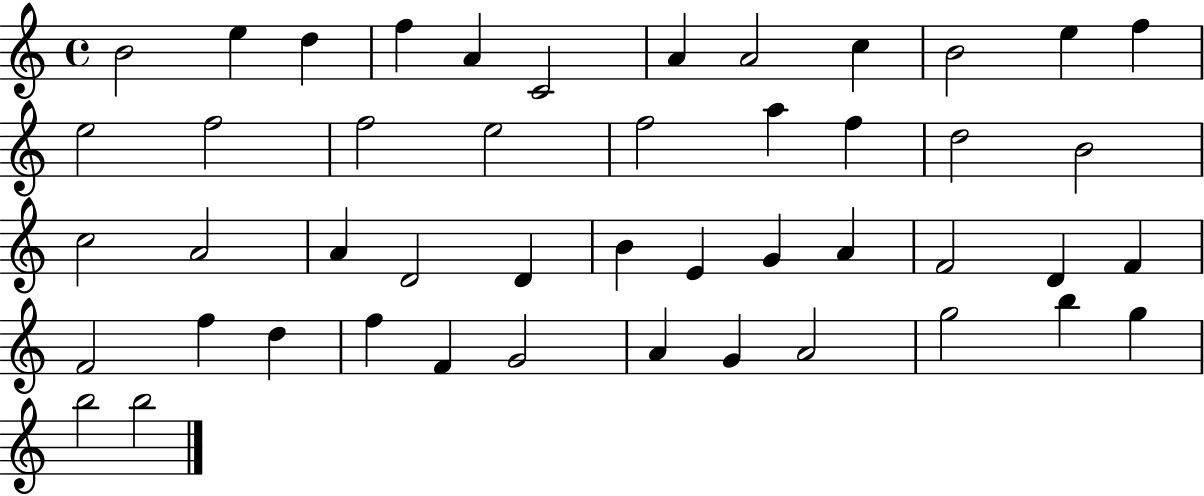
{
  \clef treble
  \time 4/4
  \defaultTimeSignature
  \key c \major
  b'2 e''4 d''4 | f''4 a'4 c'2 | a'4 a'2 c''4 | b'2 e''4 f''4 | \break e''2 f''2 | f''2 e''2 | f''2 a''4 f''4 | d''2 b'2 | \break c''2 a'2 | a'4 d'2 d'4 | b'4 e'4 g'4 a'4 | f'2 d'4 f'4 | \break f'2 f''4 d''4 | f''4 f'4 g'2 | a'4 g'4 a'2 | g''2 b''4 g''4 | \break b''2 b''2 | \bar "|."
}